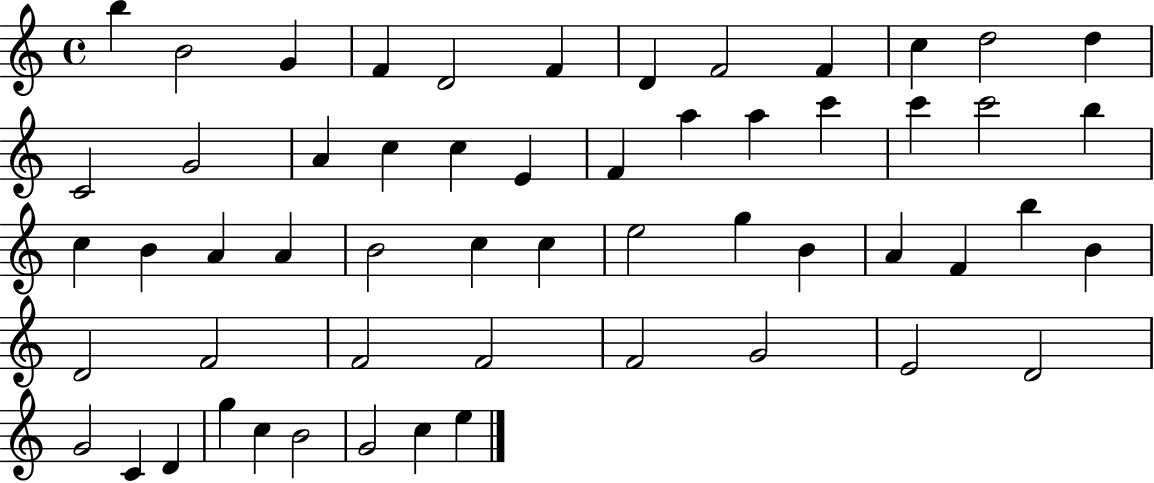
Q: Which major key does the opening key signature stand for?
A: C major